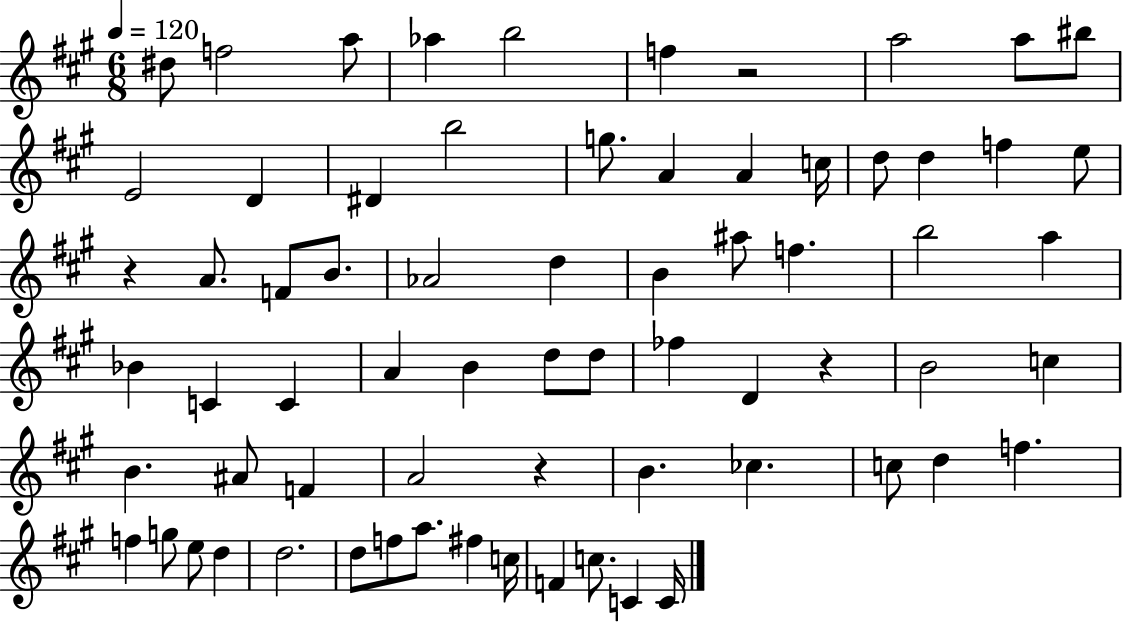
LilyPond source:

{
  \clef treble
  \numericTimeSignature
  \time 6/8
  \key a \major
  \tempo 4 = 120
  dis''8 f''2 a''8 | aes''4 b''2 | f''4 r2 | a''2 a''8 bis''8 | \break e'2 d'4 | dis'4 b''2 | g''8. a'4 a'4 c''16 | d''8 d''4 f''4 e''8 | \break r4 a'8. f'8 b'8. | aes'2 d''4 | b'4 ais''8 f''4. | b''2 a''4 | \break bes'4 c'4 c'4 | a'4 b'4 d''8 d''8 | fes''4 d'4 r4 | b'2 c''4 | \break b'4. ais'8 f'4 | a'2 r4 | b'4. ces''4. | c''8 d''4 f''4. | \break f''4 g''8 e''8 d''4 | d''2. | d''8 f''8 a''8. fis''4 c''16 | f'4 c''8. c'4 c'16 | \break \bar "|."
}